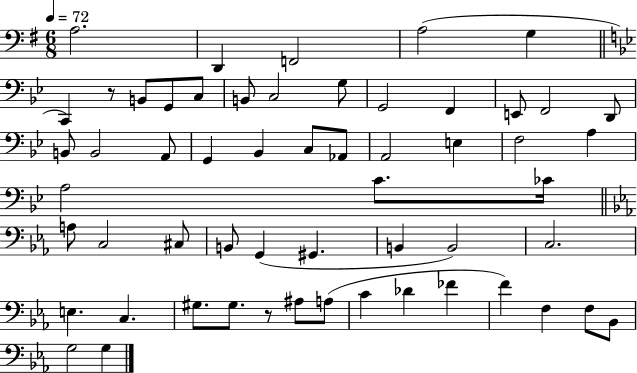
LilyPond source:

{
  \clef bass
  \numericTimeSignature
  \time 6/8
  \key g \major
  \tempo 4 = 72
  a2. | d,4 f,2 | a2( g4 | \bar "||" \break \key bes \major c,4) r8 b,8 g,8 c8 | b,8 c2 g8 | g,2 f,4 | e,8 f,2 d,8 | \break b,8 b,2 a,8 | g,4 bes,4 c8 aes,8 | a,2 e4 | f2 a4 | \break a2 c'8. ces'16 | \bar "||" \break \key ees \major a8 c2 cis8 | b,8 g,4( gis,4. | b,4 b,2) | c2. | \break e4. c4. | gis8. gis8. r8 ais8 a8( | c'4 des'4 fes'4 | f'4) f4 f8 bes,8 | \break g2 g4 | \bar "|."
}